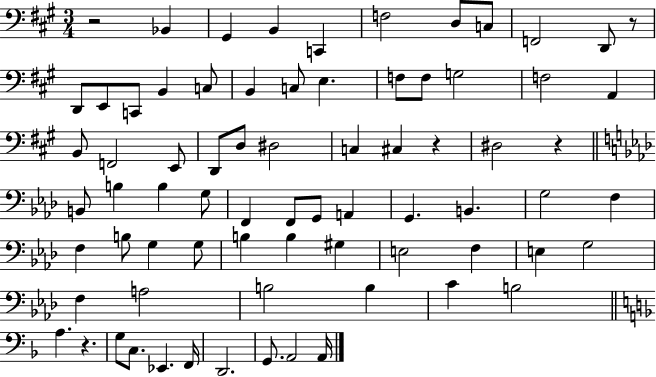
X:1
T:
M:3/4
L:1/8
K:A clef=bass
z4 _B,,2 | G,,2 B,,2 =C,,2 | =F,4 D, =C, | =F,,4 D,, z |
D,, E,, =C,, B,,2 =C, | B,,2 =C, E,3 | =F, =F, =G,4 | =F,4 A,,2 |
B,, =F,,4 E,, | D,, D, ^D,4 | =C,2 ^C,2 z2 | ^D,4 z2 ||
K:Fm clef=bass
=B,, =B,2 =B,2 G, | F,,2 F,, G,, =A,,2 | G,,3 =B,,3 | G,4 F,2 |
F,2 =B, G,2 G, | =B,2 =B,2 ^G,2 | =E,4 F,2 | =E,2 G,4 |
F,2 =A,4 | =B,4 =B,2 | C2 =B,4 ||
K:Dm clef=bass
A,3 z3 | G, C,3/2 _E,,3 F,,/2 | D,,6 | G,,3/2 A,,4 A,,/2 |]